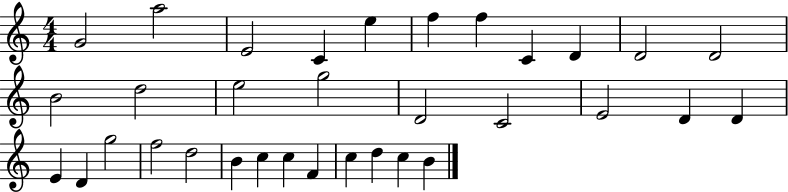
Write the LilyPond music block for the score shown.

{
  \clef treble
  \numericTimeSignature
  \time 4/4
  \key c \major
  g'2 a''2 | e'2 c'4 e''4 | f''4 f''4 c'4 d'4 | d'2 d'2 | \break b'2 d''2 | e''2 g''2 | d'2 c'2 | e'2 d'4 d'4 | \break e'4 d'4 g''2 | f''2 d''2 | b'4 c''4 c''4 f'4 | c''4 d''4 c''4 b'4 | \break \bar "|."
}